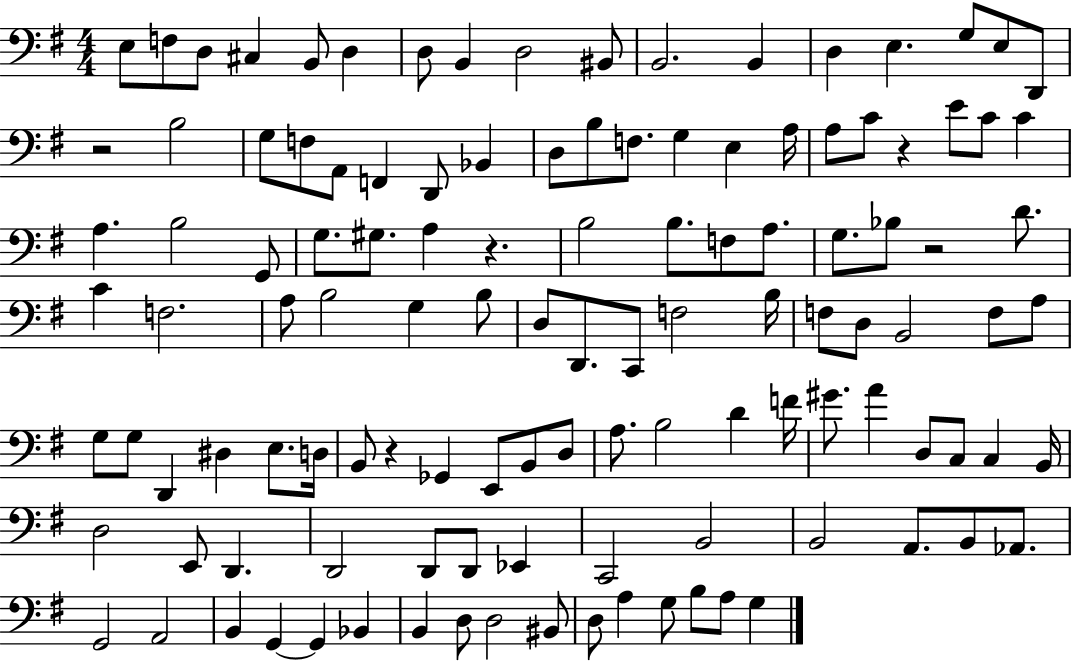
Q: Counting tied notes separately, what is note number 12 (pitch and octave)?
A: B2